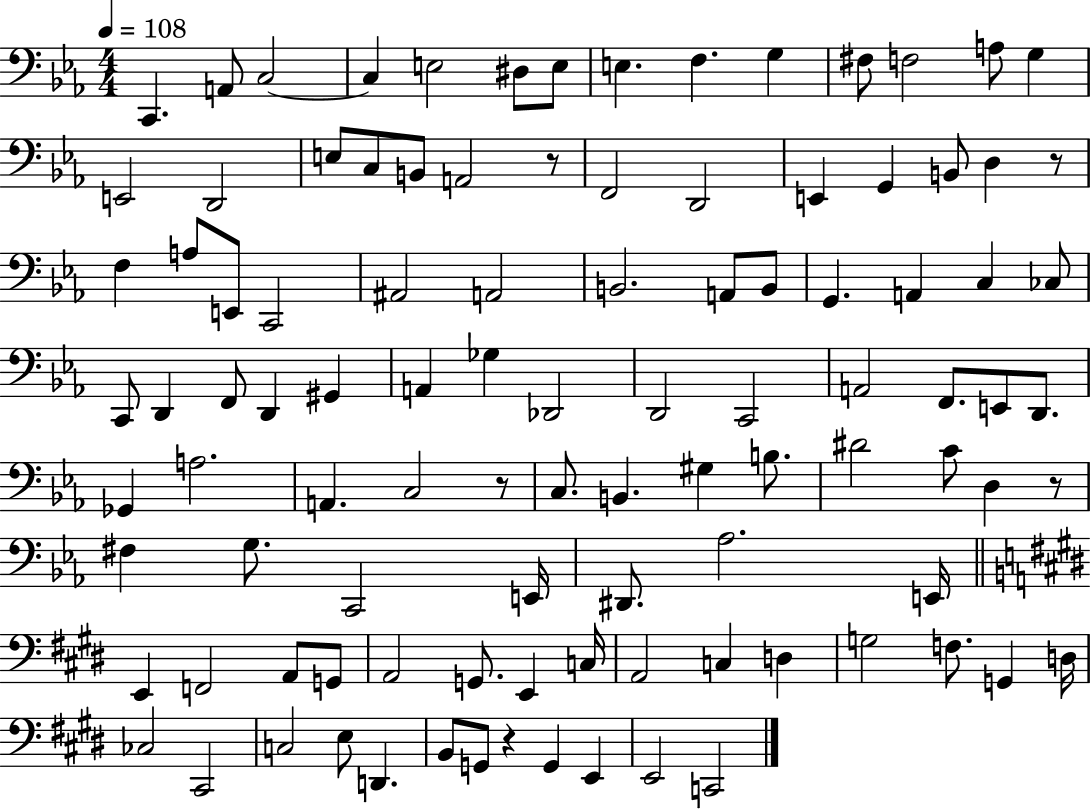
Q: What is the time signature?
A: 4/4